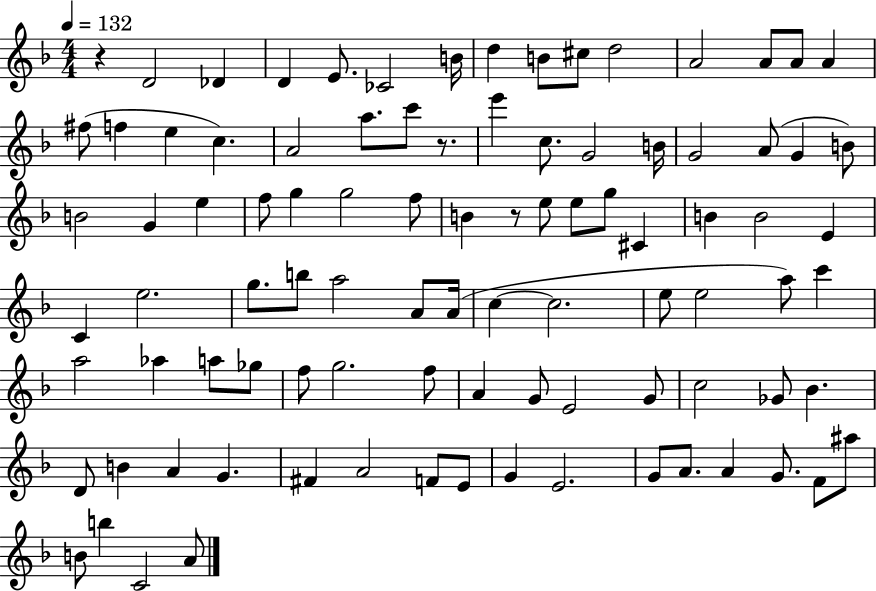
{
  \clef treble
  \numericTimeSignature
  \time 4/4
  \key f \major
  \tempo 4 = 132
  r4 d'2 des'4 | d'4 e'8. ces'2 b'16 | d''4 b'8 cis''8 d''2 | a'2 a'8 a'8 a'4 | \break fis''8( f''4 e''4 c''4.) | a'2 a''8. c'''8 r8. | e'''4 c''8. g'2 b'16 | g'2 a'8( g'4 b'8) | \break b'2 g'4 e''4 | f''8 g''4 g''2 f''8 | b'4 r8 e''8 e''8 g''8 cis'4 | b'4 b'2 e'4 | \break c'4 e''2. | g''8. b''8 a''2 a'8 a'16( | c''4~ c''2. | e''8 e''2 a''8) c'''4 | \break a''2 aes''4 a''8 ges''8 | f''8 g''2. f''8 | a'4 g'8 e'2 g'8 | c''2 ges'8 bes'4. | \break d'8 b'4 a'4 g'4. | fis'4 a'2 f'8 e'8 | g'4 e'2. | g'8 a'8. a'4 g'8. f'8 ais''8 | \break b'8 b''4 c'2 a'8 | \bar "|."
}